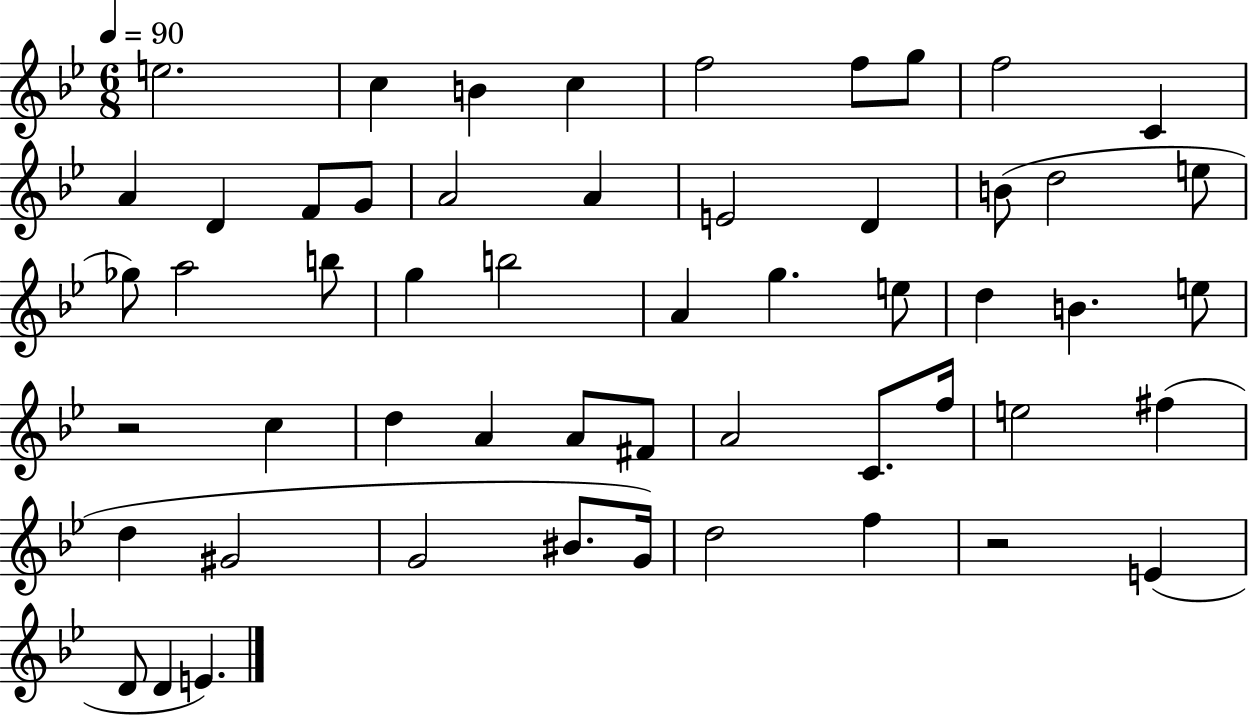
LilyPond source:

{
  \clef treble
  \numericTimeSignature
  \time 6/8
  \key bes \major
  \tempo 4 = 90
  e''2. | c''4 b'4 c''4 | f''2 f''8 g''8 | f''2 c'4 | \break a'4 d'4 f'8 g'8 | a'2 a'4 | e'2 d'4 | b'8( d''2 e''8 | \break ges''8) a''2 b''8 | g''4 b''2 | a'4 g''4. e''8 | d''4 b'4. e''8 | \break r2 c''4 | d''4 a'4 a'8 fis'8 | a'2 c'8. f''16 | e''2 fis''4( | \break d''4 gis'2 | g'2 bis'8. g'16) | d''2 f''4 | r2 e'4( | \break d'8 d'4 e'4.) | \bar "|."
}